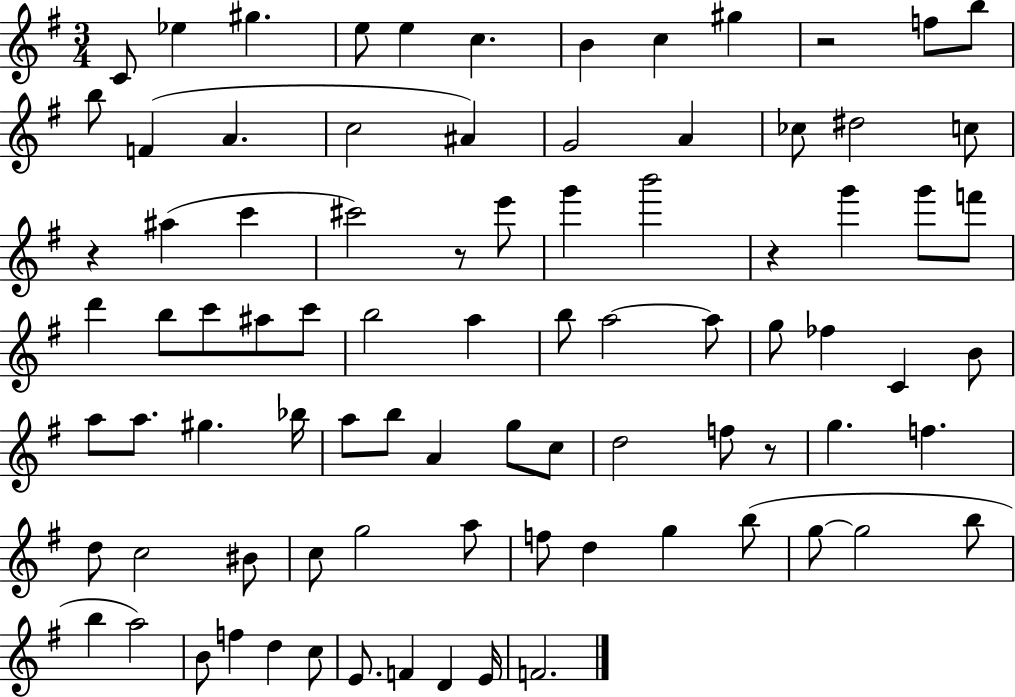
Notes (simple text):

C4/e Eb5/q G#5/q. E5/e E5/q C5/q. B4/q C5/q G#5/q R/h F5/e B5/e B5/e F4/q A4/q. C5/h A#4/q G4/h A4/q Cb5/e D#5/h C5/e R/q A#5/q C6/q C#6/h R/e E6/e G6/q B6/h R/q G6/q G6/e F6/e D6/q B5/e C6/e A#5/e C6/e B5/h A5/q B5/e A5/h A5/e G5/e Fb5/q C4/q B4/e A5/e A5/e. G#5/q. Bb5/s A5/e B5/e A4/q G5/e C5/e D5/h F5/e R/e G5/q. F5/q. D5/e C5/h B#4/e C5/e G5/h A5/e F5/e D5/q G5/q B5/e G5/e G5/h B5/e B5/q A5/h B4/e F5/q D5/q C5/e E4/e. F4/q D4/q E4/s F4/h.